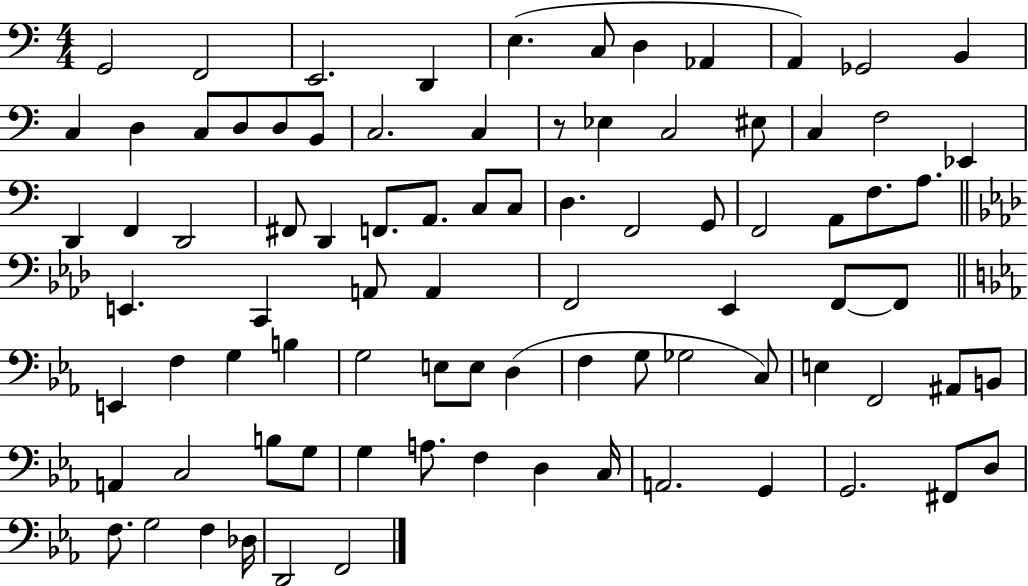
X:1
T:
M:4/4
L:1/8
K:C clef=bass
G,,4 F,,4 | E,,6 D,,2 | (E,3 C, D,2 _A,,2 | A,,2) _G,,4 B,,2 |
C,2 D,2 C, D, D, B,, | C,6 C,2 | z _E,2 C,4 ^E, | C,2 F,4 _E,,2 |
D,,2 F,,2 D,,4 | ^F,, D,,2 =F,,3/2 A,,3/2 C, C, | D,3 F,,4 G,, | F,,4 A,, F,3/2 A,3/2 ||
K:Fm clef=bass
=E,,3 C,,2 =A,, =A,,2 | F,,4 E,,2 F,,- F,, ||
K:Eb clef=bass
=E,,2 F,2 G,2 =B,2 | G,4 =E, =E, (D,2 | F,2 G, _G,4 C,) | =E,2 F,,4 ^A,, =B,, |
=A,,2 C,4 =B, G, | G,2 =A,3/2 F,2 D,2 C,/2 | =A,,6 G,,2 | G,,6 ^F,, D, |
F,3/2 G,4 F,2 _D,/2 | D,,4 F,,4 |]